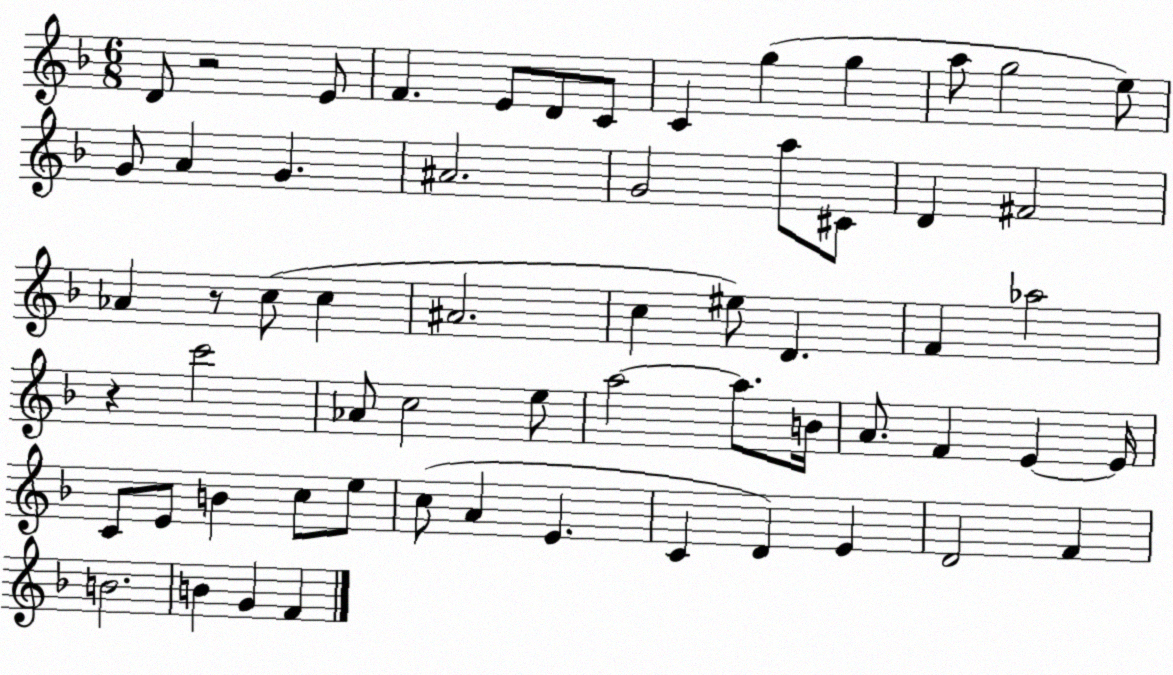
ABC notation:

X:1
T:
M:6/8
L:1/8
K:F
D z4 E | F3 E D C | C2 (g2 g2 | a g4 e) |
G A2 G3 | ^A6 | G4 a ^C | D2 ^F4 |
_A2 z (c c2 | ^A6 | c2 ^e) D3 | F2 _a4 |
z2 c'4 | _A c4 e | a4- a3/2 =B/2 | A3/2 F2 E2- E/2 |
C E =B2 c e | (c A2 E3 | C2 D2) E2 | D4 F2 |
=B6 | =B2 G2 F2 |]